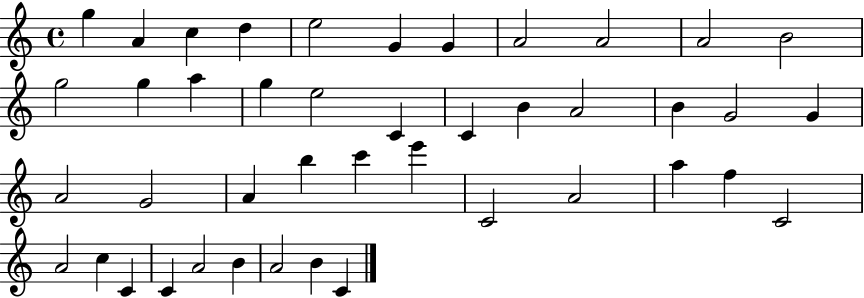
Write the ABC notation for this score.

X:1
T:
M:C
L:1/8
K:C
g2 A2 c2 d2 | e4 G2 G2 | A4 A4 | A4 B4 |
g4 g2 a2 | g2 e4 C2 | C2 B2 A4 | B2 G4 G2 |
A4 G4 | A2 b2 c'2 e'2 | C4 A4 | a2 f2 C4 |
A4 c2 C2 | C2 A4 B2 | A4 B2 C2 |]